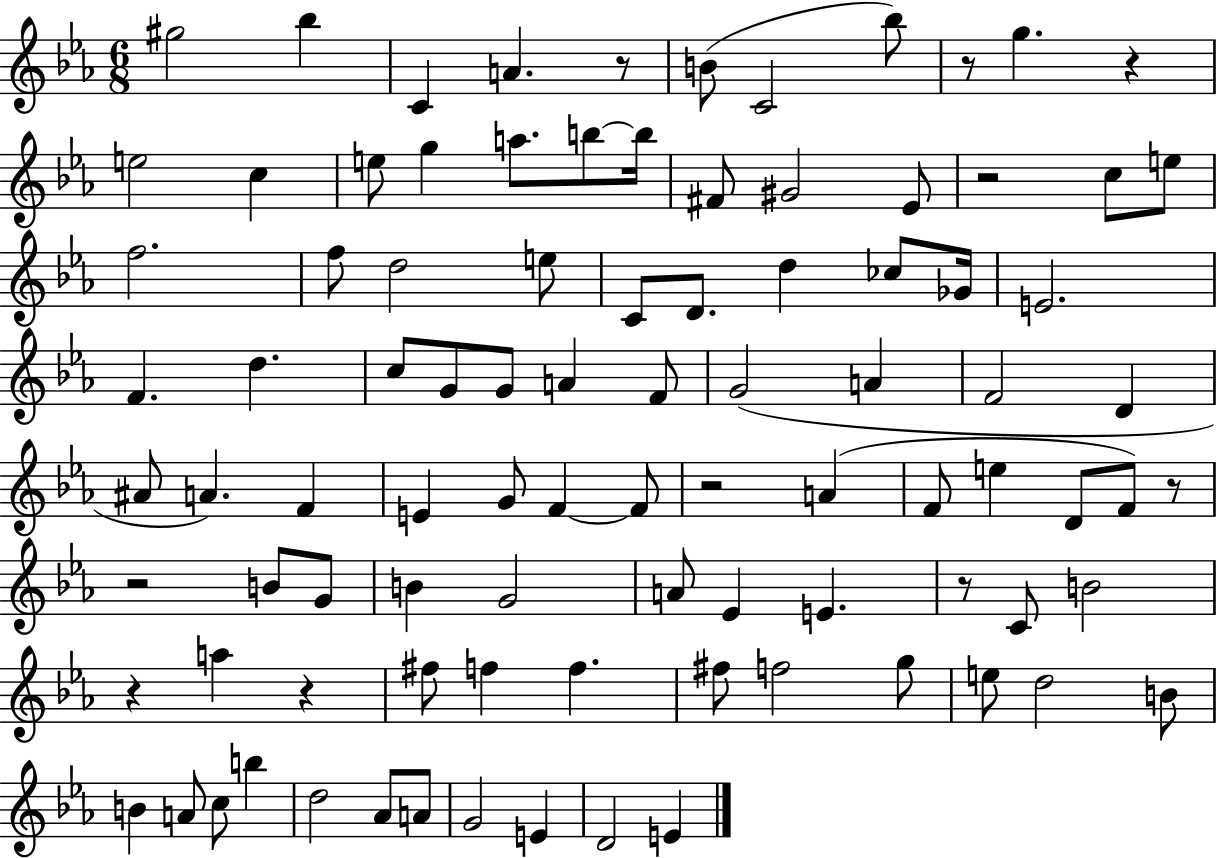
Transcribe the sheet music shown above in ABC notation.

X:1
T:
M:6/8
L:1/8
K:Eb
^g4 b2 | C2 =A3 z | (=B C4 _b) | z g3 z2 |
=e4 c2 | =e g2 =a3/2 =b- =b/2 | ^F ^G4 E | z4 c =e |
f6 | f d4 =e | C D3/2 d2 _c _G/2 | =E6 |
F3 d3 | c G G =A2 F | (G4 =A2 | F4 D2 |
^A =A3) F2 | =E2 G F2- F | z4 (=A2 | F =e2 D F) z |
z4 =B G | =B2 G4 | =A E2 =E3 | z C =B4 |
z2 =a2 z2 | ^f =f2 =f3 | ^f =f4 g | =e d4 =B |
=B2 =A c =b2 | d4 A =A | G4 =E2 | D4 =E2 |]